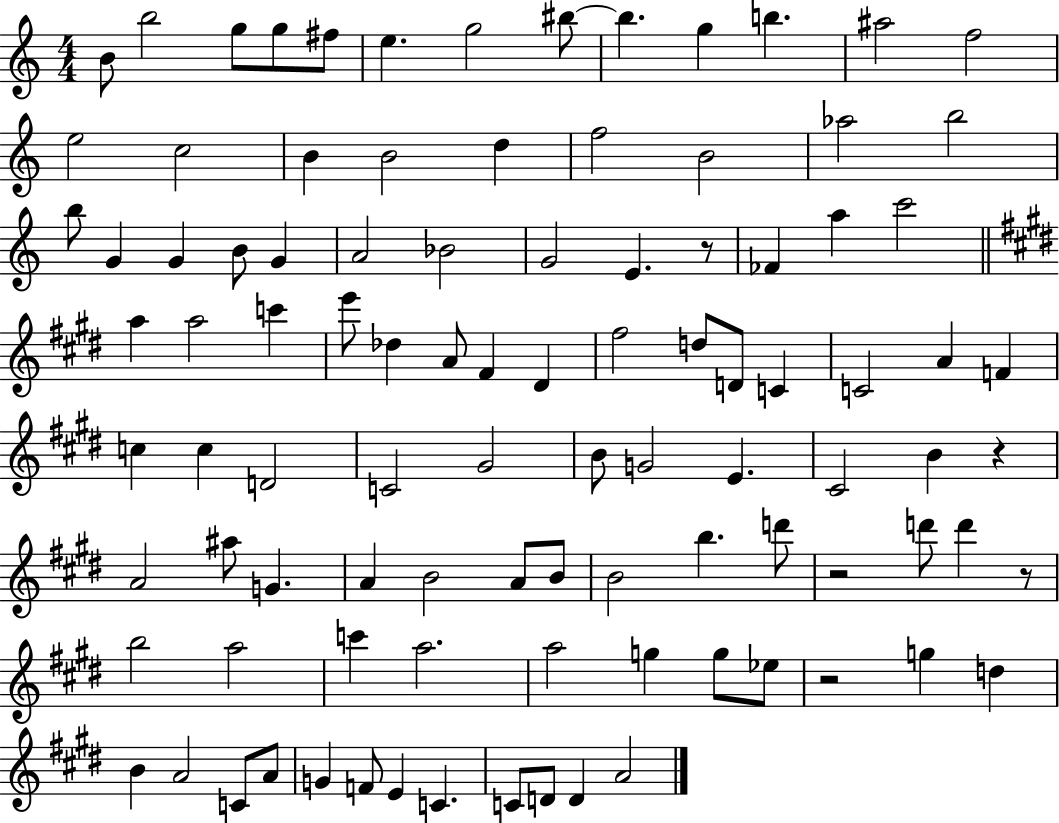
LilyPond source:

{
  \clef treble
  \numericTimeSignature
  \time 4/4
  \key c \major
  b'8 b''2 g''8 g''8 fis''8 | e''4. g''2 bis''8~ | bis''4. g''4 b''4. | ais''2 f''2 | \break e''2 c''2 | b'4 b'2 d''4 | f''2 b'2 | aes''2 b''2 | \break b''8 g'4 g'4 b'8 g'4 | a'2 bes'2 | g'2 e'4. r8 | fes'4 a''4 c'''2 | \break \bar "||" \break \key e \major a''4 a''2 c'''4 | e'''8 des''4 a'8 fis'4 dis'4 | fis''2 d''8 d'8 c'4 | c'2 a'4 f'4 | \break c''4 c''4 d'2 | c'2 gis'2 | b'8 g'2 e'4. | cis'2 b'4 r4 | \break a'2 ais''8 g'4. | a'4 b'2 a'8 b'8 | b'2 b''4. d'''8 | r2 d'''8 d'''4 r8 | \break b''2 a''2 | c'''4 a''2. | a''2 g''4 g''8 ees''8 | r2 g''4 d''4 | \break b'4 a'2 c'8 a'8 | g'4 f'8 e'4 c'4. | c'8 d'8 d'4 a'2 | \bar "|."
}